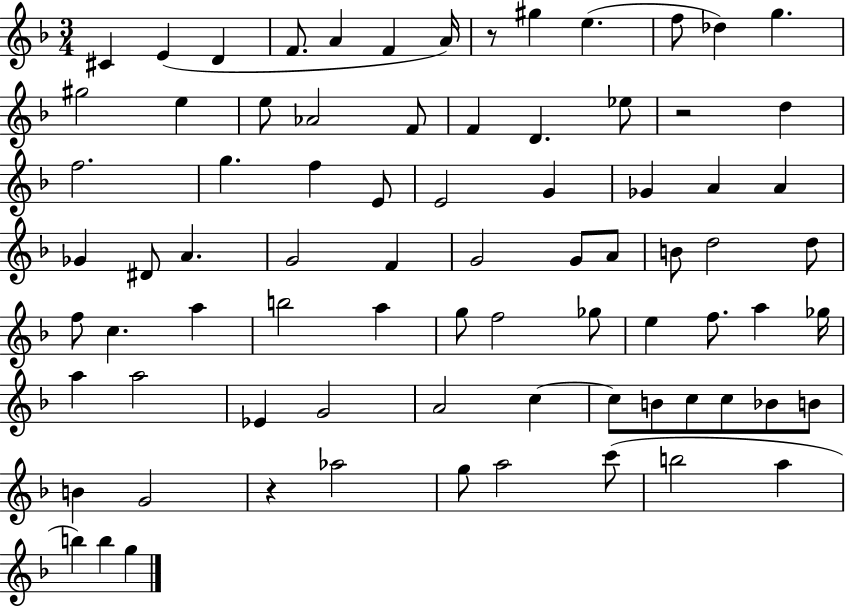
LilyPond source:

{
  \clef treble
  \numericTimeSignature
  \time 3/4
  \key f \major
  cis'4 e'4( d'4 | f'8. a'4 f'4 a'16) | r8 gis''4 e''4.( | f''8 des''4) g''4. | \break gis''2 e''4 | e''8 aes'2 f'8 | f'4 d'4. ees''8 | r2 d''4 | \break f''2. | g''4. f''4 e'8 | e'2 g'4 | ges'4 a'4 a'4 | \break ges'4 dis'8 a'4. | g'2 f'4 | g'2 g'8 a'8 | b'8 d''2 d''8 | \break f''8 c''4. a''4 | b''2 a''4 | g''8 f''2 ges''8 | e''4 f''8. a''4 ges''16 | \break a''4 a''2 | ees'4 g'2 | a'2 c''4~ | c''8 b'8 c''8 c''8 bes'8 b'8 | \break b'4 g'2 | r4 aes''2 | g''8 a''2 c'''8( | b''2 a''4 | \break b''4) b''4 g''4 | \bar "|."
}